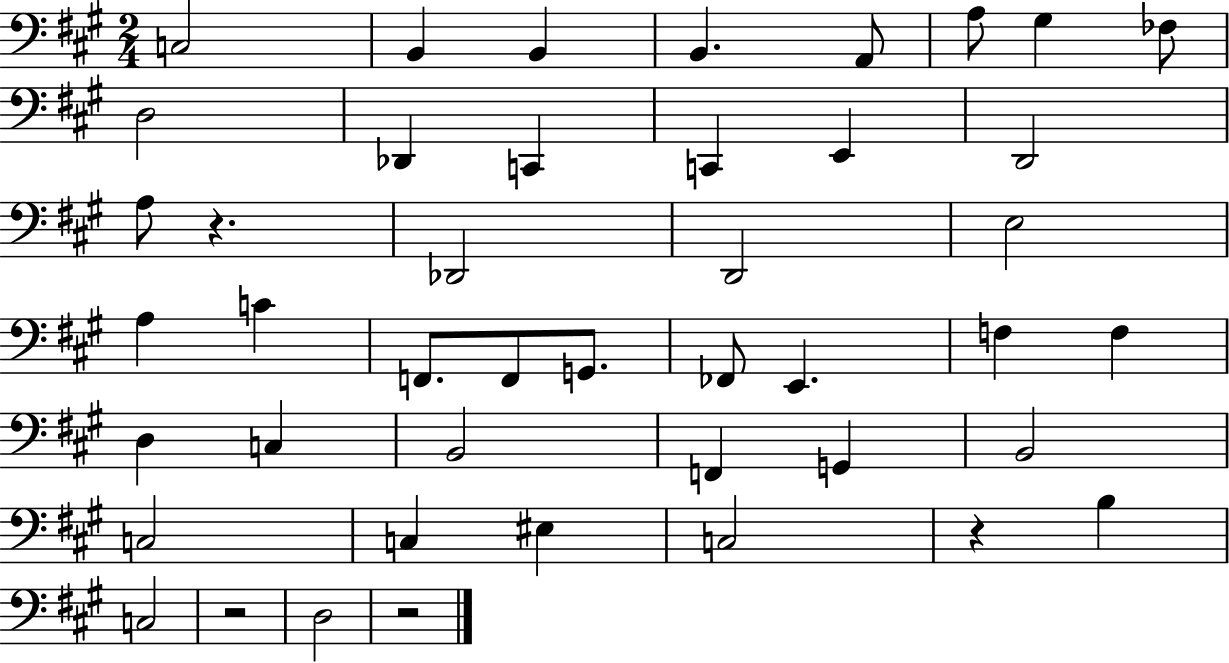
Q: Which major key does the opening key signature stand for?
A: A major